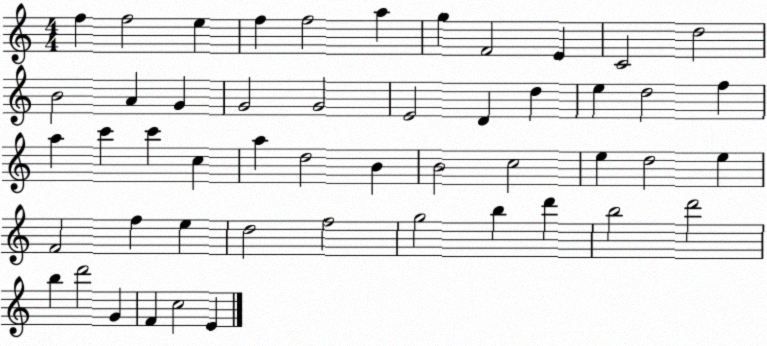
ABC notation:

X:1
T:
M:4/4
L:1/8
K:C
f2 f4 e2 | f2 f4 a2 | g2 F4 E2 | C4 d4 |
B4 A2 G2 | G4 G4 | E4 D2 d2 | e2 d4 f2 |
a2 c'2 c'2 c2 | a2 d4 B2 | B4 c4 | e2 d4 e2 |
F4 f2 e2 | d4 f4 | g4 b2 d'2 | b4 d'4 |
b2 d'4 G2 | F2 c4 E2 |]